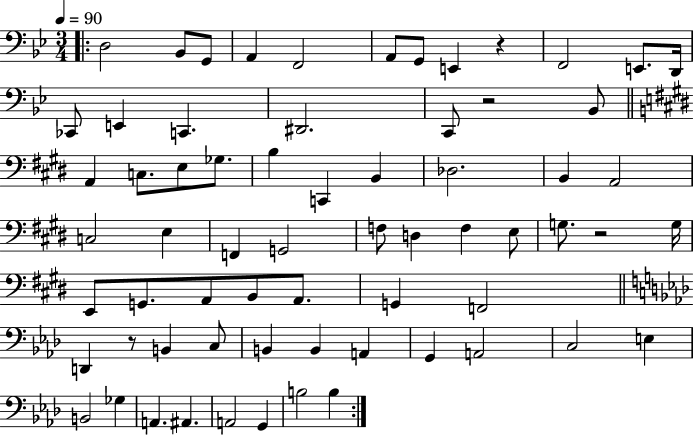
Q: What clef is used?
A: bass